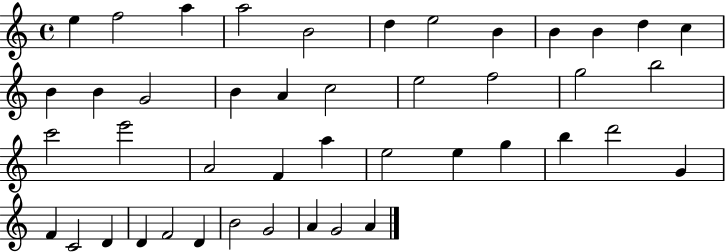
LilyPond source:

{
  \clef treble
  \time 4/4
  \defaultTimeSignature
  \key c \major
  e''4 f''2 a''4 | a''2 b'2 | d''4 e''2 b'4 | b'4 b'4 d''4 c''4 | \break b'4 b'4 g'2 | b'4 a'4 c''2 | e''2 f''2 | g''2 b''2 | \break c'''2 e'''2 | a'2 f'4 a''4 | e''2 e''4 g''4 | b''4 d'''2 g'4 | \break f'4 c'2 d'4 | d'4 f'2 d'4 | b'2 g'2 | a'4 g'2 a'4 | \break \bar "|."
}